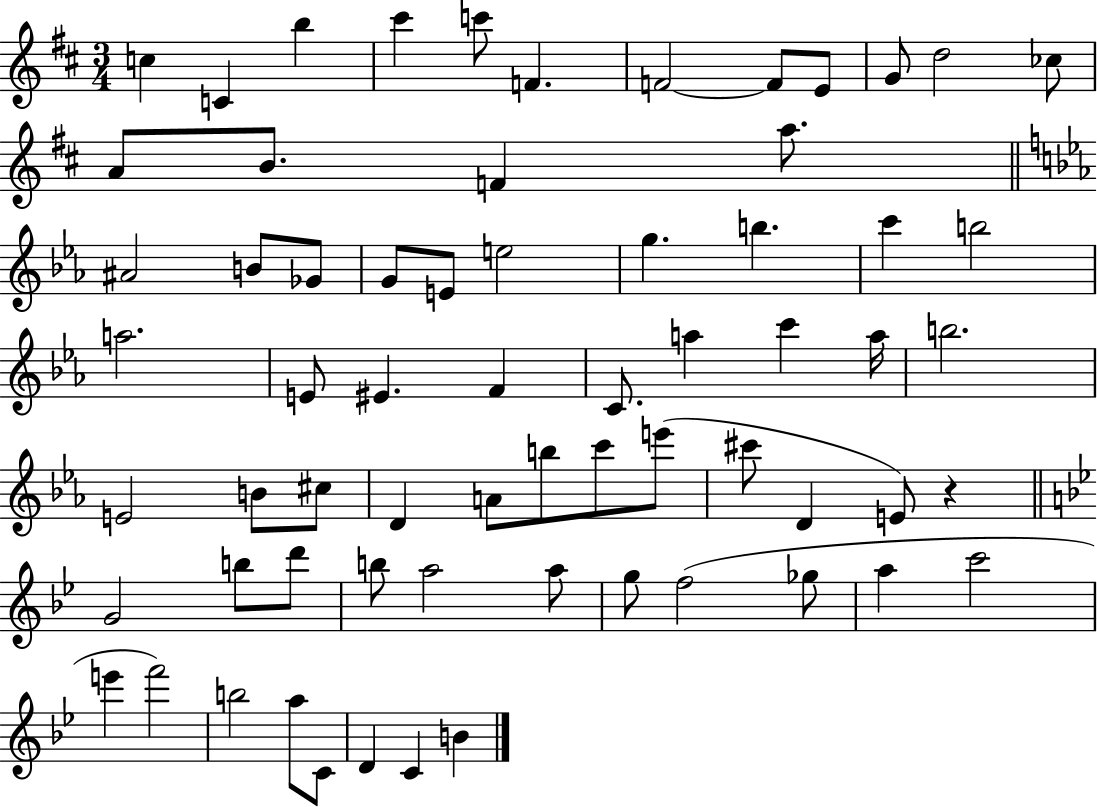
{
  \clef treble
  \numericTimeSignature
  \time 3/4
  \key d \major
  c''4 c'4 b''4 | cis'''4 c'''8 f'4. | f'2~ f'8 e'8 | g'8 d''2 ces''8 | \break a'8 b'8. f'4 a''8. | \bar "||" \break \key c \minor ais'2 b'8 ges'8 | g'8 e'8 e''2 | g''4. b''4. | c'''4 b''2 | \break a''2. | e'8 eis'4. f'4 | c'8. a''4 c'''4 a''16 | b''2. | \break e'2 b'8 cis''8 | d'4 a'8 b''8 c'''8 e'''8( | cis'''8 d'4 e'8) r4 | \bar "||" \break \key bes \major g'2 b''8 d'''8 | b''8 a''2 a''8 | g''8 f''2( ges''8 | a''4 c'''2 | \break e'''4 f'''2) | b''2 a''8 c'8 | d'4 c'4 b'4 | \bar "|."
}